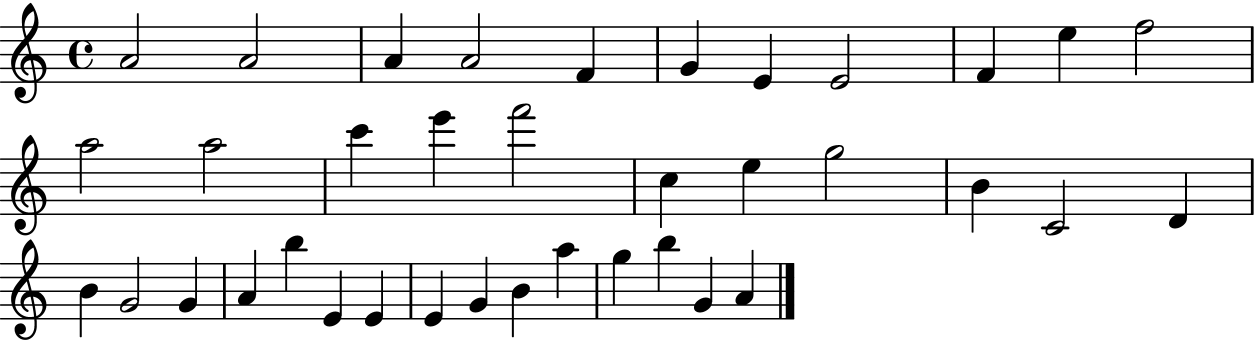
X:1
T:
M:C
L:1/8
K:C
A4 A4 | A2 A4 F2 | G2 E2 E4 | F2 e2 f4 |
a4 a4 | c'2 e'2 f'4 | c2 e2 g4 | B2 C4 D2 |
B2 G4 G2 | A2 b2 E2 E2 | E2 G2 B2 a2 | g2 b2 G2 A2 |]